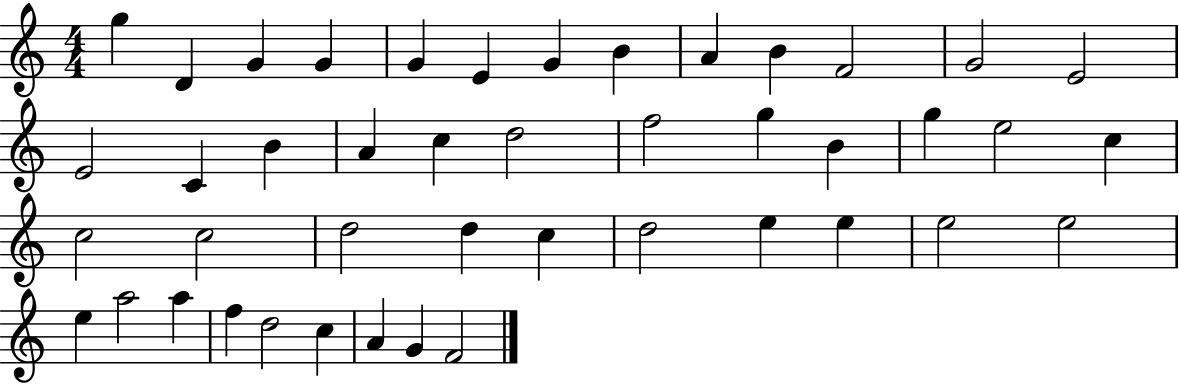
{
  \clef treble
  \numericTimeSignature
  \time 4/4
  \key c \major
  g''4 d'4 g'4 g'4 | g'4 e'4 g'4 b'4 | a'4 b'4 f'2 | g'2 e'2 | \break e'2 c'4 b'4 | a'4 c''4 d''2 | f''2 g''4 b'4 | g''4 e''2 c''4 | \break c''2 c''2 | d''2 d''4 c''4 | d''2 e''4 e''4 | e''2 e''2 | \break e''4 a''2 a''4 | f''4 d''2 c''4 | a'4 g'4 f'2 | \bar "|."
}